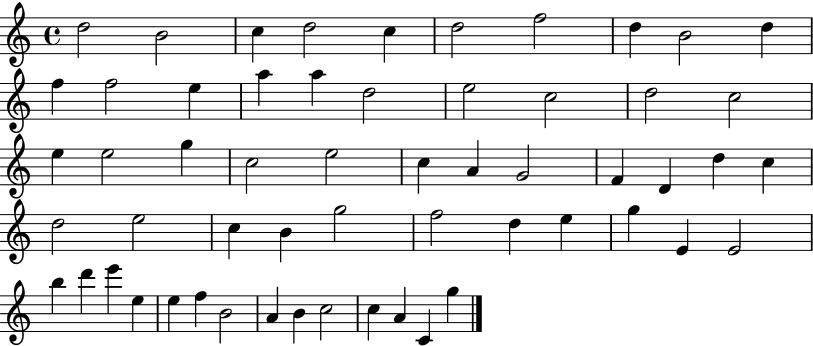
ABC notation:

X:1
T:
M:C
L:1/8
K:C
d4 B4 | c2 d4 c2 | d4 f4 | d2 B4 d2 |
f2 f4 e2 | a2 a2 d4 | e4 c4 | d4 c4 |
e2 e4 g2 | c4 e4 | c2 A2 G4 | F2 D2 d2 c2 |
d4 e4 | c2 B2 g4 | f4 d2 e2 | g2 E2 E4 |
b2 d'2 e'2 e2 | e2 f2 B4 | A2 B2 c4 | c2 A2 C2 g2 |]